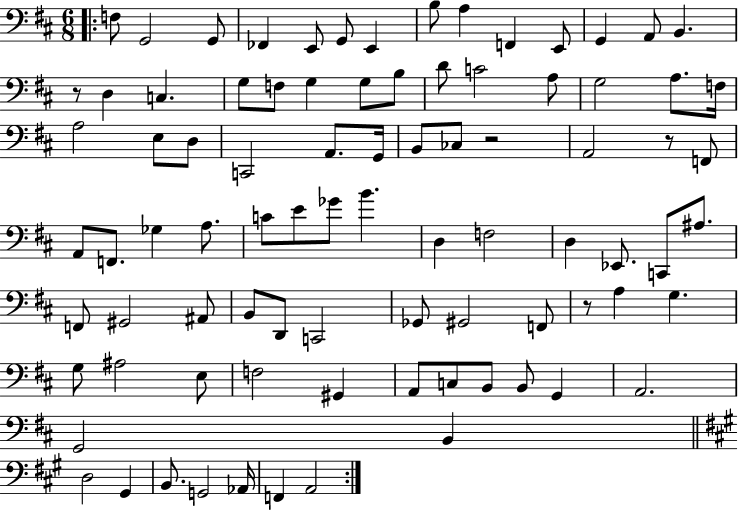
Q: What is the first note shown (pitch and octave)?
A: F3